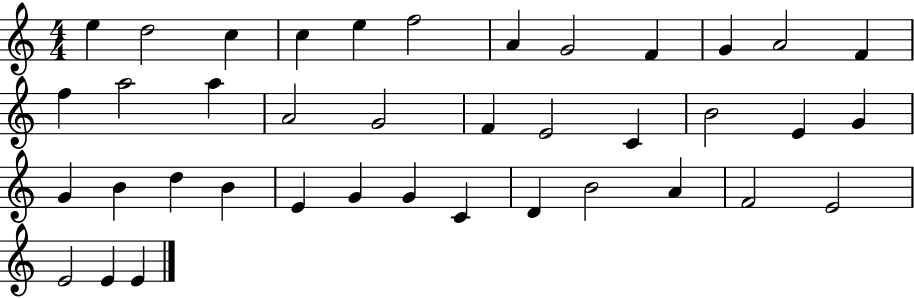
{
  \clef treble
  \numericTimeSignature
  \time 4/4
  \key c \major
  e''4 d''2 c''4 | c''4 e''4 f''2 | a'4 g'2 f'4 | g'4 a'2 f'4 | \break f''4 a''2 a''4 | a'2 g'2 | f'4 e'2 c'4 | b'2 e'4 g'4 | \break g'4 b'4 d''4 b'4 | e'4 g'4 g'4 c'4 | d'4 b'2 a'4 | f'2 e'2 | \break e'2 e'4 e'4 | \bar "|."
}